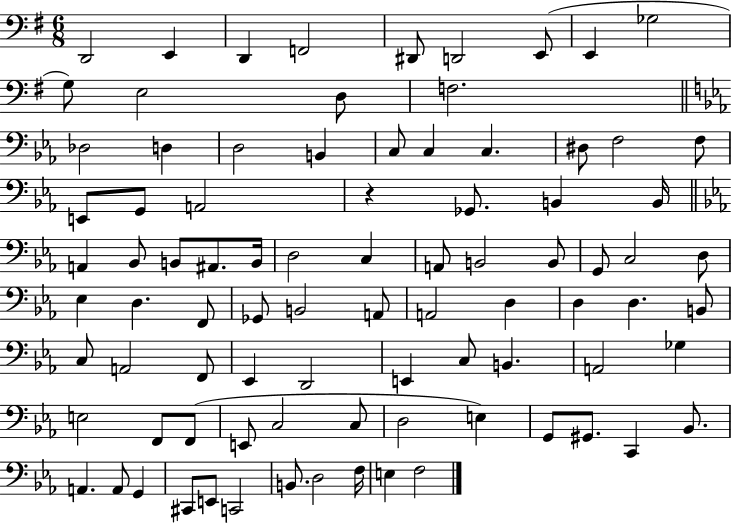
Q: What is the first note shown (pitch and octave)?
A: D2